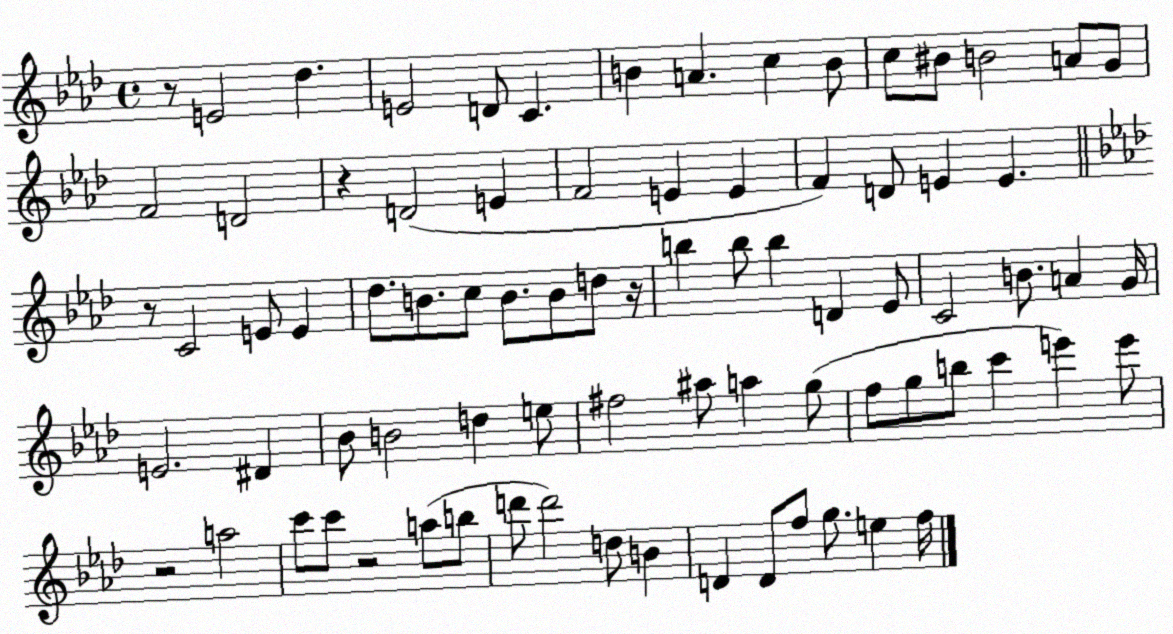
X:1
T:
M:C
L:1/8
K:Ab
z =E4 d3 | =E4 =D C3 | =B2 =A3 c2 =B | c ^B =B4 =A G |
F4 =D4 | z2 (=D4 =E2 | F4 =E2 =E2 | F2) =D =E2 =E3 ||
K:Ab
z C4 =E =E2 | d3/2 =B3/2 c =B3/2 =B =d z/2 | =b2 =b =b2 =D2 E | C4 =B3/2 =A2 G/2 |
=E6 ^D2 | B =B4 =d2 =e | ^f4 ^a =a2 (g | f g =b c'2 =e'2) =e' |
z4 =a4 | c' c' z4 (=a =b | =d' =d'4) =d =B2 | =D2 =D f g3/2 =e2 f/2 |]